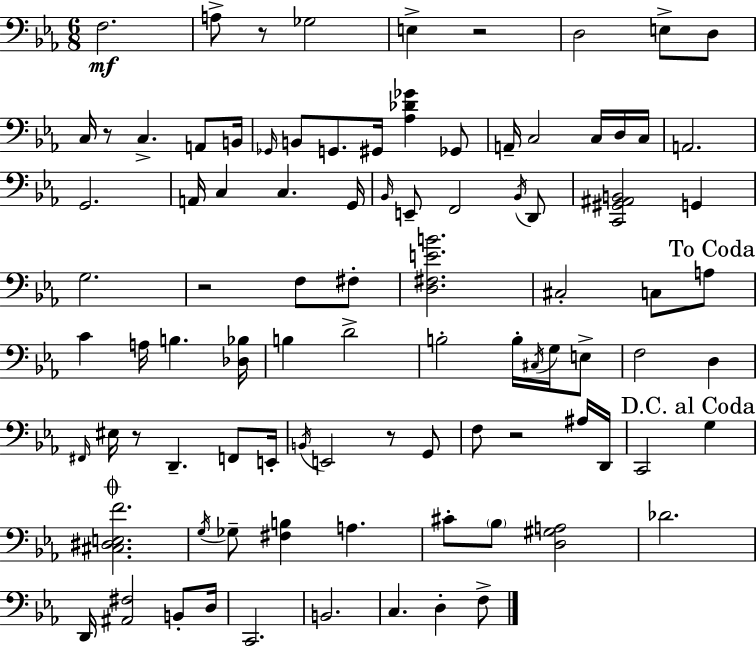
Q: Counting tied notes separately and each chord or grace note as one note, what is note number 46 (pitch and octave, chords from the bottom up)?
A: [Db3,Bb3]